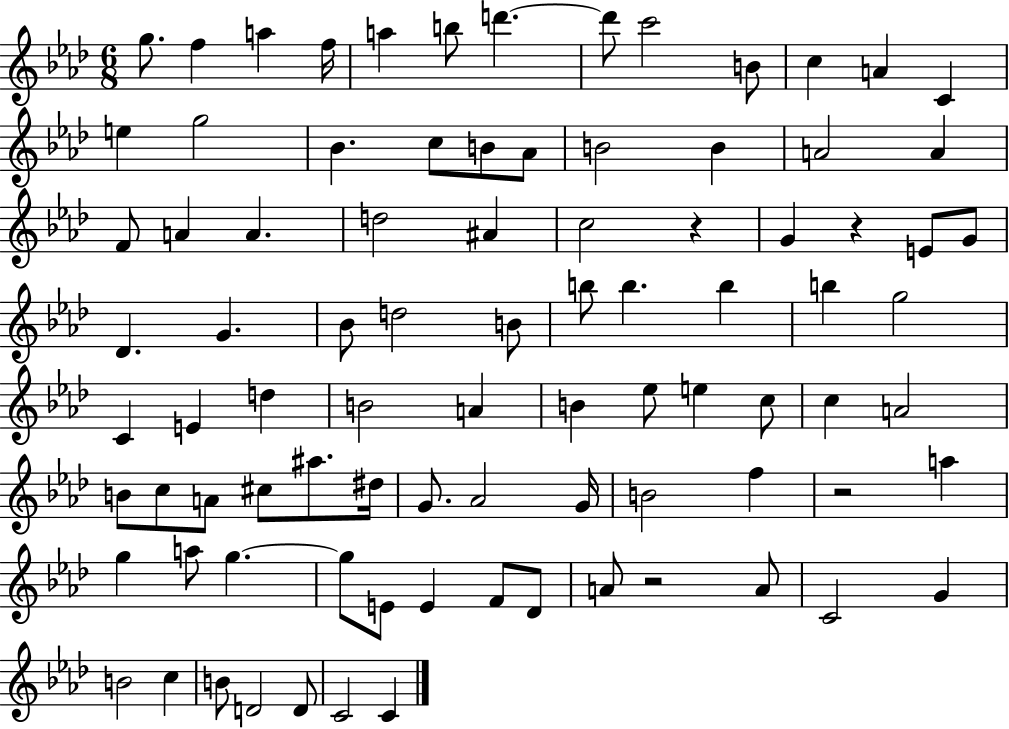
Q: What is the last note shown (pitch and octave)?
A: C4